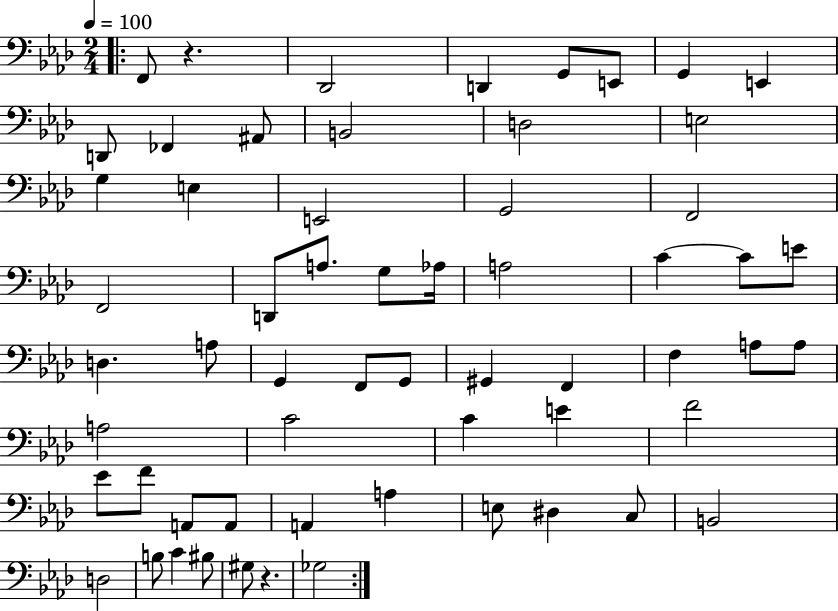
F2/e R/q. Db2/h D2/q G2/e E2/e G2/q E2/q D2/e Fb2/q A#2/e B2/h D3/h E3/h G3/q E3/q E2/h G2/h F2/h F2/h D2/e A3/e. G3/e Ab3/s A3/h C4/q C4/e E4/e D3/q. A3/e G2/q F2/e G2/e G#2/q F2/q F3/q A3/e A3/e A3/h C4/h C4/q E4/q F4/h Eb4/e F4/e A2/e A2/e A2/q A3/q E3/e D#3/q C3/e B2/h D3/h B3/e C4/q B#3/e G#3/e R/q. Gb3/h